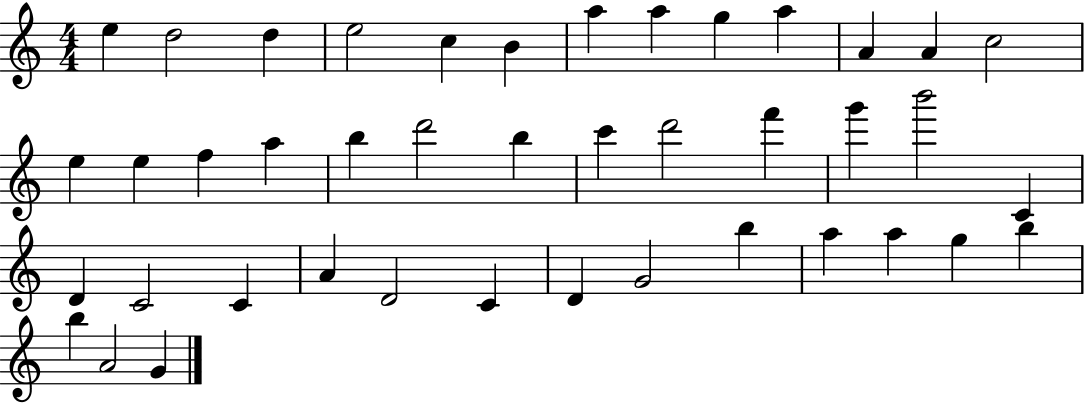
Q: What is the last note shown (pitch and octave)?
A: G4